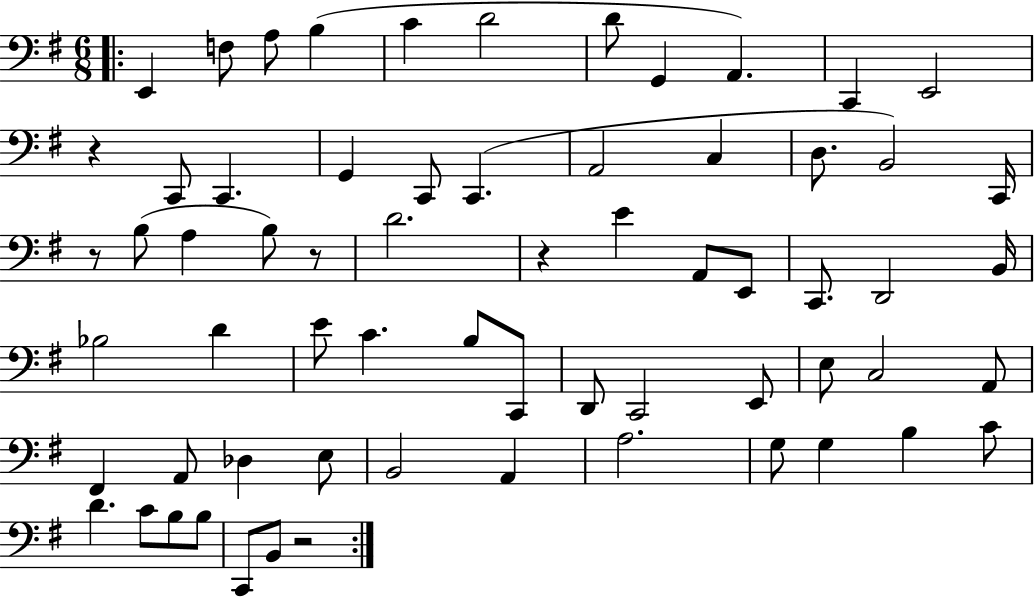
E2/q F3/e A3/e B3/q C4/q D4/h D4/e G2/q A2/q. C2/q E2/h R/q C2/e C2/q. G2/q C2/e C2/q. A2/h C3/q D3/e. B2/h C2/s R/e B3/e A3/q B3/e R/e D4/h. R/q E4/q A2/e E2/e C2/e. D2/h B2/s Bb3/h D4/q E4/e C4/q. B3/e C2/e D2/e C2/h E2/e E3/e C3/h A2/e F#2/q A2/e Db3/q E3/e B2/h A2/q A3/h. G3/e G3/q B3/q C4/e D4/q. C4/e B3/e B3/e C2/e B2/e R/h